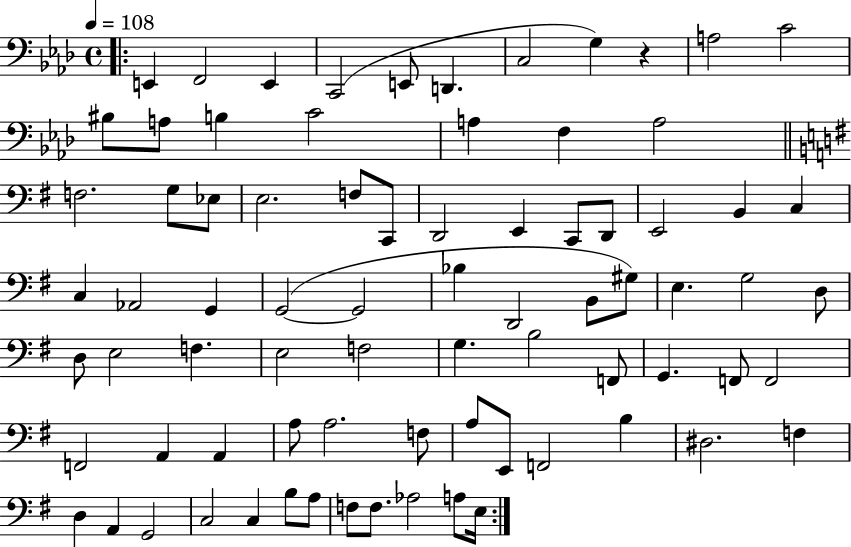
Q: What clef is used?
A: bass